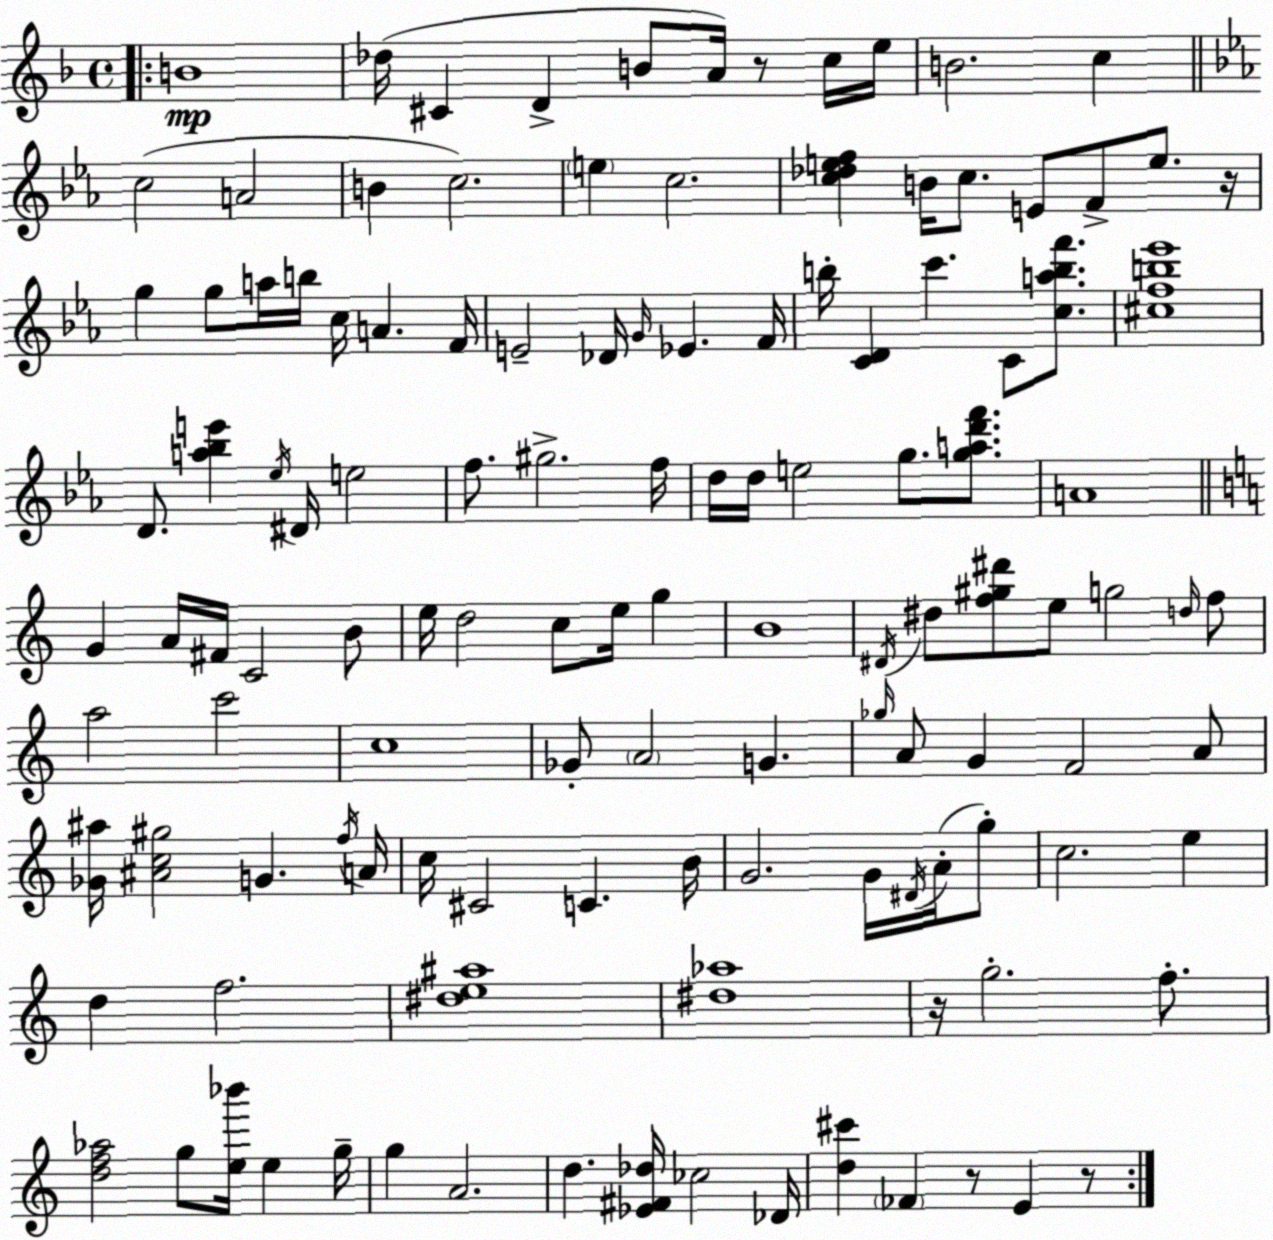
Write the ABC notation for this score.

X:1
T:
M:C
L:1/8
K:Dm
|: !mp!=B8 | (_d/2 ^C2 !accent!=D2 =B A/2) z =c/2 e/2 | =B6 c2 ||
K:Cm
(c4 =A4 | =B2 c6) | =e2 c6 | [c_d=ef]2 =B/2 c3/2 =E !accent!F =e3/2 z/2 |
g2 g =a/2 =b/2 c/2 =A3 F/2 | !tenuto!=E4 _D/2 {G/2} _E3 F/2 | .=b/2 [CD]2 c'3 C [c=a=bf']3/2 | [^cf=be']8 |
D3/2 [=ab=e']2 {/_e/2} ^D/2 =e4 | f3/2 !accent!^g6 f/2 | d/2 d/2 =e4 g3/2 [g=ad'f']3/2 | =A8 ||
K:C
G2 A/2 ^F/2 C4 B | e/2 d4 c e/2 g2 | B8 | {/^D/2} ^d [f^g^d'] e =g4 {=d/2} f |
a4 c'4 | c8 | ._G A4 =G3 | {_g/2} A =G2 F4 A |
[_G^a]/2 [^Ac^g]4 =G3 {/f/2} =A/2 | c/2 ^C4 =C3 B/2 | G6 G/2 {/^D/2} (.A/2 .g) | c6 e2 |
d2 f6 | [^de^a]8 | [^d_a]8 | z/2 .g6 .f3/2 |
[df_a]4 g [e_b']/2 e2 !tenuto!g/2 | g2 A6 | d3 [_E^F_d]/2 _c4 _D/2 | [d^c']2 _F2 z E2 z :|